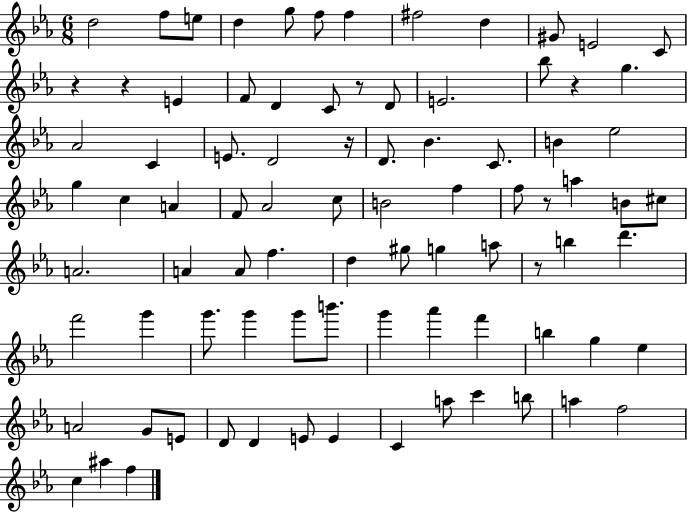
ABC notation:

X:1
T:
M:6/8
L:1/8
K:Eb
d4 f =e | d2 g f f2 | ^f4 d2 | ^G =E4 C |
z2 z2 =E2 | F D2 C z D | =E6 | b z2 g3 |
A4 C2 | =E3/2 D4 z/2 | D3/2 B3 C3/2 | =B2 e4 |
g2 c2 =A2 | F A4 c | =B4 f2 | f z =a2 =B ^c |
=A6 | =A2 =A f3 | d2 ^g =g2 =a | z =b2 d'3 |
f'4 g'2 | g'3/2 g'2 g' =b'3/2 | g'2 a'2 f'2 | =b2 g2 e2 |
=A4 G =E | D D2 =E =E2 | C2 =a c'2 =b | =a2 f4 |
c2 ^a2 f2 |]